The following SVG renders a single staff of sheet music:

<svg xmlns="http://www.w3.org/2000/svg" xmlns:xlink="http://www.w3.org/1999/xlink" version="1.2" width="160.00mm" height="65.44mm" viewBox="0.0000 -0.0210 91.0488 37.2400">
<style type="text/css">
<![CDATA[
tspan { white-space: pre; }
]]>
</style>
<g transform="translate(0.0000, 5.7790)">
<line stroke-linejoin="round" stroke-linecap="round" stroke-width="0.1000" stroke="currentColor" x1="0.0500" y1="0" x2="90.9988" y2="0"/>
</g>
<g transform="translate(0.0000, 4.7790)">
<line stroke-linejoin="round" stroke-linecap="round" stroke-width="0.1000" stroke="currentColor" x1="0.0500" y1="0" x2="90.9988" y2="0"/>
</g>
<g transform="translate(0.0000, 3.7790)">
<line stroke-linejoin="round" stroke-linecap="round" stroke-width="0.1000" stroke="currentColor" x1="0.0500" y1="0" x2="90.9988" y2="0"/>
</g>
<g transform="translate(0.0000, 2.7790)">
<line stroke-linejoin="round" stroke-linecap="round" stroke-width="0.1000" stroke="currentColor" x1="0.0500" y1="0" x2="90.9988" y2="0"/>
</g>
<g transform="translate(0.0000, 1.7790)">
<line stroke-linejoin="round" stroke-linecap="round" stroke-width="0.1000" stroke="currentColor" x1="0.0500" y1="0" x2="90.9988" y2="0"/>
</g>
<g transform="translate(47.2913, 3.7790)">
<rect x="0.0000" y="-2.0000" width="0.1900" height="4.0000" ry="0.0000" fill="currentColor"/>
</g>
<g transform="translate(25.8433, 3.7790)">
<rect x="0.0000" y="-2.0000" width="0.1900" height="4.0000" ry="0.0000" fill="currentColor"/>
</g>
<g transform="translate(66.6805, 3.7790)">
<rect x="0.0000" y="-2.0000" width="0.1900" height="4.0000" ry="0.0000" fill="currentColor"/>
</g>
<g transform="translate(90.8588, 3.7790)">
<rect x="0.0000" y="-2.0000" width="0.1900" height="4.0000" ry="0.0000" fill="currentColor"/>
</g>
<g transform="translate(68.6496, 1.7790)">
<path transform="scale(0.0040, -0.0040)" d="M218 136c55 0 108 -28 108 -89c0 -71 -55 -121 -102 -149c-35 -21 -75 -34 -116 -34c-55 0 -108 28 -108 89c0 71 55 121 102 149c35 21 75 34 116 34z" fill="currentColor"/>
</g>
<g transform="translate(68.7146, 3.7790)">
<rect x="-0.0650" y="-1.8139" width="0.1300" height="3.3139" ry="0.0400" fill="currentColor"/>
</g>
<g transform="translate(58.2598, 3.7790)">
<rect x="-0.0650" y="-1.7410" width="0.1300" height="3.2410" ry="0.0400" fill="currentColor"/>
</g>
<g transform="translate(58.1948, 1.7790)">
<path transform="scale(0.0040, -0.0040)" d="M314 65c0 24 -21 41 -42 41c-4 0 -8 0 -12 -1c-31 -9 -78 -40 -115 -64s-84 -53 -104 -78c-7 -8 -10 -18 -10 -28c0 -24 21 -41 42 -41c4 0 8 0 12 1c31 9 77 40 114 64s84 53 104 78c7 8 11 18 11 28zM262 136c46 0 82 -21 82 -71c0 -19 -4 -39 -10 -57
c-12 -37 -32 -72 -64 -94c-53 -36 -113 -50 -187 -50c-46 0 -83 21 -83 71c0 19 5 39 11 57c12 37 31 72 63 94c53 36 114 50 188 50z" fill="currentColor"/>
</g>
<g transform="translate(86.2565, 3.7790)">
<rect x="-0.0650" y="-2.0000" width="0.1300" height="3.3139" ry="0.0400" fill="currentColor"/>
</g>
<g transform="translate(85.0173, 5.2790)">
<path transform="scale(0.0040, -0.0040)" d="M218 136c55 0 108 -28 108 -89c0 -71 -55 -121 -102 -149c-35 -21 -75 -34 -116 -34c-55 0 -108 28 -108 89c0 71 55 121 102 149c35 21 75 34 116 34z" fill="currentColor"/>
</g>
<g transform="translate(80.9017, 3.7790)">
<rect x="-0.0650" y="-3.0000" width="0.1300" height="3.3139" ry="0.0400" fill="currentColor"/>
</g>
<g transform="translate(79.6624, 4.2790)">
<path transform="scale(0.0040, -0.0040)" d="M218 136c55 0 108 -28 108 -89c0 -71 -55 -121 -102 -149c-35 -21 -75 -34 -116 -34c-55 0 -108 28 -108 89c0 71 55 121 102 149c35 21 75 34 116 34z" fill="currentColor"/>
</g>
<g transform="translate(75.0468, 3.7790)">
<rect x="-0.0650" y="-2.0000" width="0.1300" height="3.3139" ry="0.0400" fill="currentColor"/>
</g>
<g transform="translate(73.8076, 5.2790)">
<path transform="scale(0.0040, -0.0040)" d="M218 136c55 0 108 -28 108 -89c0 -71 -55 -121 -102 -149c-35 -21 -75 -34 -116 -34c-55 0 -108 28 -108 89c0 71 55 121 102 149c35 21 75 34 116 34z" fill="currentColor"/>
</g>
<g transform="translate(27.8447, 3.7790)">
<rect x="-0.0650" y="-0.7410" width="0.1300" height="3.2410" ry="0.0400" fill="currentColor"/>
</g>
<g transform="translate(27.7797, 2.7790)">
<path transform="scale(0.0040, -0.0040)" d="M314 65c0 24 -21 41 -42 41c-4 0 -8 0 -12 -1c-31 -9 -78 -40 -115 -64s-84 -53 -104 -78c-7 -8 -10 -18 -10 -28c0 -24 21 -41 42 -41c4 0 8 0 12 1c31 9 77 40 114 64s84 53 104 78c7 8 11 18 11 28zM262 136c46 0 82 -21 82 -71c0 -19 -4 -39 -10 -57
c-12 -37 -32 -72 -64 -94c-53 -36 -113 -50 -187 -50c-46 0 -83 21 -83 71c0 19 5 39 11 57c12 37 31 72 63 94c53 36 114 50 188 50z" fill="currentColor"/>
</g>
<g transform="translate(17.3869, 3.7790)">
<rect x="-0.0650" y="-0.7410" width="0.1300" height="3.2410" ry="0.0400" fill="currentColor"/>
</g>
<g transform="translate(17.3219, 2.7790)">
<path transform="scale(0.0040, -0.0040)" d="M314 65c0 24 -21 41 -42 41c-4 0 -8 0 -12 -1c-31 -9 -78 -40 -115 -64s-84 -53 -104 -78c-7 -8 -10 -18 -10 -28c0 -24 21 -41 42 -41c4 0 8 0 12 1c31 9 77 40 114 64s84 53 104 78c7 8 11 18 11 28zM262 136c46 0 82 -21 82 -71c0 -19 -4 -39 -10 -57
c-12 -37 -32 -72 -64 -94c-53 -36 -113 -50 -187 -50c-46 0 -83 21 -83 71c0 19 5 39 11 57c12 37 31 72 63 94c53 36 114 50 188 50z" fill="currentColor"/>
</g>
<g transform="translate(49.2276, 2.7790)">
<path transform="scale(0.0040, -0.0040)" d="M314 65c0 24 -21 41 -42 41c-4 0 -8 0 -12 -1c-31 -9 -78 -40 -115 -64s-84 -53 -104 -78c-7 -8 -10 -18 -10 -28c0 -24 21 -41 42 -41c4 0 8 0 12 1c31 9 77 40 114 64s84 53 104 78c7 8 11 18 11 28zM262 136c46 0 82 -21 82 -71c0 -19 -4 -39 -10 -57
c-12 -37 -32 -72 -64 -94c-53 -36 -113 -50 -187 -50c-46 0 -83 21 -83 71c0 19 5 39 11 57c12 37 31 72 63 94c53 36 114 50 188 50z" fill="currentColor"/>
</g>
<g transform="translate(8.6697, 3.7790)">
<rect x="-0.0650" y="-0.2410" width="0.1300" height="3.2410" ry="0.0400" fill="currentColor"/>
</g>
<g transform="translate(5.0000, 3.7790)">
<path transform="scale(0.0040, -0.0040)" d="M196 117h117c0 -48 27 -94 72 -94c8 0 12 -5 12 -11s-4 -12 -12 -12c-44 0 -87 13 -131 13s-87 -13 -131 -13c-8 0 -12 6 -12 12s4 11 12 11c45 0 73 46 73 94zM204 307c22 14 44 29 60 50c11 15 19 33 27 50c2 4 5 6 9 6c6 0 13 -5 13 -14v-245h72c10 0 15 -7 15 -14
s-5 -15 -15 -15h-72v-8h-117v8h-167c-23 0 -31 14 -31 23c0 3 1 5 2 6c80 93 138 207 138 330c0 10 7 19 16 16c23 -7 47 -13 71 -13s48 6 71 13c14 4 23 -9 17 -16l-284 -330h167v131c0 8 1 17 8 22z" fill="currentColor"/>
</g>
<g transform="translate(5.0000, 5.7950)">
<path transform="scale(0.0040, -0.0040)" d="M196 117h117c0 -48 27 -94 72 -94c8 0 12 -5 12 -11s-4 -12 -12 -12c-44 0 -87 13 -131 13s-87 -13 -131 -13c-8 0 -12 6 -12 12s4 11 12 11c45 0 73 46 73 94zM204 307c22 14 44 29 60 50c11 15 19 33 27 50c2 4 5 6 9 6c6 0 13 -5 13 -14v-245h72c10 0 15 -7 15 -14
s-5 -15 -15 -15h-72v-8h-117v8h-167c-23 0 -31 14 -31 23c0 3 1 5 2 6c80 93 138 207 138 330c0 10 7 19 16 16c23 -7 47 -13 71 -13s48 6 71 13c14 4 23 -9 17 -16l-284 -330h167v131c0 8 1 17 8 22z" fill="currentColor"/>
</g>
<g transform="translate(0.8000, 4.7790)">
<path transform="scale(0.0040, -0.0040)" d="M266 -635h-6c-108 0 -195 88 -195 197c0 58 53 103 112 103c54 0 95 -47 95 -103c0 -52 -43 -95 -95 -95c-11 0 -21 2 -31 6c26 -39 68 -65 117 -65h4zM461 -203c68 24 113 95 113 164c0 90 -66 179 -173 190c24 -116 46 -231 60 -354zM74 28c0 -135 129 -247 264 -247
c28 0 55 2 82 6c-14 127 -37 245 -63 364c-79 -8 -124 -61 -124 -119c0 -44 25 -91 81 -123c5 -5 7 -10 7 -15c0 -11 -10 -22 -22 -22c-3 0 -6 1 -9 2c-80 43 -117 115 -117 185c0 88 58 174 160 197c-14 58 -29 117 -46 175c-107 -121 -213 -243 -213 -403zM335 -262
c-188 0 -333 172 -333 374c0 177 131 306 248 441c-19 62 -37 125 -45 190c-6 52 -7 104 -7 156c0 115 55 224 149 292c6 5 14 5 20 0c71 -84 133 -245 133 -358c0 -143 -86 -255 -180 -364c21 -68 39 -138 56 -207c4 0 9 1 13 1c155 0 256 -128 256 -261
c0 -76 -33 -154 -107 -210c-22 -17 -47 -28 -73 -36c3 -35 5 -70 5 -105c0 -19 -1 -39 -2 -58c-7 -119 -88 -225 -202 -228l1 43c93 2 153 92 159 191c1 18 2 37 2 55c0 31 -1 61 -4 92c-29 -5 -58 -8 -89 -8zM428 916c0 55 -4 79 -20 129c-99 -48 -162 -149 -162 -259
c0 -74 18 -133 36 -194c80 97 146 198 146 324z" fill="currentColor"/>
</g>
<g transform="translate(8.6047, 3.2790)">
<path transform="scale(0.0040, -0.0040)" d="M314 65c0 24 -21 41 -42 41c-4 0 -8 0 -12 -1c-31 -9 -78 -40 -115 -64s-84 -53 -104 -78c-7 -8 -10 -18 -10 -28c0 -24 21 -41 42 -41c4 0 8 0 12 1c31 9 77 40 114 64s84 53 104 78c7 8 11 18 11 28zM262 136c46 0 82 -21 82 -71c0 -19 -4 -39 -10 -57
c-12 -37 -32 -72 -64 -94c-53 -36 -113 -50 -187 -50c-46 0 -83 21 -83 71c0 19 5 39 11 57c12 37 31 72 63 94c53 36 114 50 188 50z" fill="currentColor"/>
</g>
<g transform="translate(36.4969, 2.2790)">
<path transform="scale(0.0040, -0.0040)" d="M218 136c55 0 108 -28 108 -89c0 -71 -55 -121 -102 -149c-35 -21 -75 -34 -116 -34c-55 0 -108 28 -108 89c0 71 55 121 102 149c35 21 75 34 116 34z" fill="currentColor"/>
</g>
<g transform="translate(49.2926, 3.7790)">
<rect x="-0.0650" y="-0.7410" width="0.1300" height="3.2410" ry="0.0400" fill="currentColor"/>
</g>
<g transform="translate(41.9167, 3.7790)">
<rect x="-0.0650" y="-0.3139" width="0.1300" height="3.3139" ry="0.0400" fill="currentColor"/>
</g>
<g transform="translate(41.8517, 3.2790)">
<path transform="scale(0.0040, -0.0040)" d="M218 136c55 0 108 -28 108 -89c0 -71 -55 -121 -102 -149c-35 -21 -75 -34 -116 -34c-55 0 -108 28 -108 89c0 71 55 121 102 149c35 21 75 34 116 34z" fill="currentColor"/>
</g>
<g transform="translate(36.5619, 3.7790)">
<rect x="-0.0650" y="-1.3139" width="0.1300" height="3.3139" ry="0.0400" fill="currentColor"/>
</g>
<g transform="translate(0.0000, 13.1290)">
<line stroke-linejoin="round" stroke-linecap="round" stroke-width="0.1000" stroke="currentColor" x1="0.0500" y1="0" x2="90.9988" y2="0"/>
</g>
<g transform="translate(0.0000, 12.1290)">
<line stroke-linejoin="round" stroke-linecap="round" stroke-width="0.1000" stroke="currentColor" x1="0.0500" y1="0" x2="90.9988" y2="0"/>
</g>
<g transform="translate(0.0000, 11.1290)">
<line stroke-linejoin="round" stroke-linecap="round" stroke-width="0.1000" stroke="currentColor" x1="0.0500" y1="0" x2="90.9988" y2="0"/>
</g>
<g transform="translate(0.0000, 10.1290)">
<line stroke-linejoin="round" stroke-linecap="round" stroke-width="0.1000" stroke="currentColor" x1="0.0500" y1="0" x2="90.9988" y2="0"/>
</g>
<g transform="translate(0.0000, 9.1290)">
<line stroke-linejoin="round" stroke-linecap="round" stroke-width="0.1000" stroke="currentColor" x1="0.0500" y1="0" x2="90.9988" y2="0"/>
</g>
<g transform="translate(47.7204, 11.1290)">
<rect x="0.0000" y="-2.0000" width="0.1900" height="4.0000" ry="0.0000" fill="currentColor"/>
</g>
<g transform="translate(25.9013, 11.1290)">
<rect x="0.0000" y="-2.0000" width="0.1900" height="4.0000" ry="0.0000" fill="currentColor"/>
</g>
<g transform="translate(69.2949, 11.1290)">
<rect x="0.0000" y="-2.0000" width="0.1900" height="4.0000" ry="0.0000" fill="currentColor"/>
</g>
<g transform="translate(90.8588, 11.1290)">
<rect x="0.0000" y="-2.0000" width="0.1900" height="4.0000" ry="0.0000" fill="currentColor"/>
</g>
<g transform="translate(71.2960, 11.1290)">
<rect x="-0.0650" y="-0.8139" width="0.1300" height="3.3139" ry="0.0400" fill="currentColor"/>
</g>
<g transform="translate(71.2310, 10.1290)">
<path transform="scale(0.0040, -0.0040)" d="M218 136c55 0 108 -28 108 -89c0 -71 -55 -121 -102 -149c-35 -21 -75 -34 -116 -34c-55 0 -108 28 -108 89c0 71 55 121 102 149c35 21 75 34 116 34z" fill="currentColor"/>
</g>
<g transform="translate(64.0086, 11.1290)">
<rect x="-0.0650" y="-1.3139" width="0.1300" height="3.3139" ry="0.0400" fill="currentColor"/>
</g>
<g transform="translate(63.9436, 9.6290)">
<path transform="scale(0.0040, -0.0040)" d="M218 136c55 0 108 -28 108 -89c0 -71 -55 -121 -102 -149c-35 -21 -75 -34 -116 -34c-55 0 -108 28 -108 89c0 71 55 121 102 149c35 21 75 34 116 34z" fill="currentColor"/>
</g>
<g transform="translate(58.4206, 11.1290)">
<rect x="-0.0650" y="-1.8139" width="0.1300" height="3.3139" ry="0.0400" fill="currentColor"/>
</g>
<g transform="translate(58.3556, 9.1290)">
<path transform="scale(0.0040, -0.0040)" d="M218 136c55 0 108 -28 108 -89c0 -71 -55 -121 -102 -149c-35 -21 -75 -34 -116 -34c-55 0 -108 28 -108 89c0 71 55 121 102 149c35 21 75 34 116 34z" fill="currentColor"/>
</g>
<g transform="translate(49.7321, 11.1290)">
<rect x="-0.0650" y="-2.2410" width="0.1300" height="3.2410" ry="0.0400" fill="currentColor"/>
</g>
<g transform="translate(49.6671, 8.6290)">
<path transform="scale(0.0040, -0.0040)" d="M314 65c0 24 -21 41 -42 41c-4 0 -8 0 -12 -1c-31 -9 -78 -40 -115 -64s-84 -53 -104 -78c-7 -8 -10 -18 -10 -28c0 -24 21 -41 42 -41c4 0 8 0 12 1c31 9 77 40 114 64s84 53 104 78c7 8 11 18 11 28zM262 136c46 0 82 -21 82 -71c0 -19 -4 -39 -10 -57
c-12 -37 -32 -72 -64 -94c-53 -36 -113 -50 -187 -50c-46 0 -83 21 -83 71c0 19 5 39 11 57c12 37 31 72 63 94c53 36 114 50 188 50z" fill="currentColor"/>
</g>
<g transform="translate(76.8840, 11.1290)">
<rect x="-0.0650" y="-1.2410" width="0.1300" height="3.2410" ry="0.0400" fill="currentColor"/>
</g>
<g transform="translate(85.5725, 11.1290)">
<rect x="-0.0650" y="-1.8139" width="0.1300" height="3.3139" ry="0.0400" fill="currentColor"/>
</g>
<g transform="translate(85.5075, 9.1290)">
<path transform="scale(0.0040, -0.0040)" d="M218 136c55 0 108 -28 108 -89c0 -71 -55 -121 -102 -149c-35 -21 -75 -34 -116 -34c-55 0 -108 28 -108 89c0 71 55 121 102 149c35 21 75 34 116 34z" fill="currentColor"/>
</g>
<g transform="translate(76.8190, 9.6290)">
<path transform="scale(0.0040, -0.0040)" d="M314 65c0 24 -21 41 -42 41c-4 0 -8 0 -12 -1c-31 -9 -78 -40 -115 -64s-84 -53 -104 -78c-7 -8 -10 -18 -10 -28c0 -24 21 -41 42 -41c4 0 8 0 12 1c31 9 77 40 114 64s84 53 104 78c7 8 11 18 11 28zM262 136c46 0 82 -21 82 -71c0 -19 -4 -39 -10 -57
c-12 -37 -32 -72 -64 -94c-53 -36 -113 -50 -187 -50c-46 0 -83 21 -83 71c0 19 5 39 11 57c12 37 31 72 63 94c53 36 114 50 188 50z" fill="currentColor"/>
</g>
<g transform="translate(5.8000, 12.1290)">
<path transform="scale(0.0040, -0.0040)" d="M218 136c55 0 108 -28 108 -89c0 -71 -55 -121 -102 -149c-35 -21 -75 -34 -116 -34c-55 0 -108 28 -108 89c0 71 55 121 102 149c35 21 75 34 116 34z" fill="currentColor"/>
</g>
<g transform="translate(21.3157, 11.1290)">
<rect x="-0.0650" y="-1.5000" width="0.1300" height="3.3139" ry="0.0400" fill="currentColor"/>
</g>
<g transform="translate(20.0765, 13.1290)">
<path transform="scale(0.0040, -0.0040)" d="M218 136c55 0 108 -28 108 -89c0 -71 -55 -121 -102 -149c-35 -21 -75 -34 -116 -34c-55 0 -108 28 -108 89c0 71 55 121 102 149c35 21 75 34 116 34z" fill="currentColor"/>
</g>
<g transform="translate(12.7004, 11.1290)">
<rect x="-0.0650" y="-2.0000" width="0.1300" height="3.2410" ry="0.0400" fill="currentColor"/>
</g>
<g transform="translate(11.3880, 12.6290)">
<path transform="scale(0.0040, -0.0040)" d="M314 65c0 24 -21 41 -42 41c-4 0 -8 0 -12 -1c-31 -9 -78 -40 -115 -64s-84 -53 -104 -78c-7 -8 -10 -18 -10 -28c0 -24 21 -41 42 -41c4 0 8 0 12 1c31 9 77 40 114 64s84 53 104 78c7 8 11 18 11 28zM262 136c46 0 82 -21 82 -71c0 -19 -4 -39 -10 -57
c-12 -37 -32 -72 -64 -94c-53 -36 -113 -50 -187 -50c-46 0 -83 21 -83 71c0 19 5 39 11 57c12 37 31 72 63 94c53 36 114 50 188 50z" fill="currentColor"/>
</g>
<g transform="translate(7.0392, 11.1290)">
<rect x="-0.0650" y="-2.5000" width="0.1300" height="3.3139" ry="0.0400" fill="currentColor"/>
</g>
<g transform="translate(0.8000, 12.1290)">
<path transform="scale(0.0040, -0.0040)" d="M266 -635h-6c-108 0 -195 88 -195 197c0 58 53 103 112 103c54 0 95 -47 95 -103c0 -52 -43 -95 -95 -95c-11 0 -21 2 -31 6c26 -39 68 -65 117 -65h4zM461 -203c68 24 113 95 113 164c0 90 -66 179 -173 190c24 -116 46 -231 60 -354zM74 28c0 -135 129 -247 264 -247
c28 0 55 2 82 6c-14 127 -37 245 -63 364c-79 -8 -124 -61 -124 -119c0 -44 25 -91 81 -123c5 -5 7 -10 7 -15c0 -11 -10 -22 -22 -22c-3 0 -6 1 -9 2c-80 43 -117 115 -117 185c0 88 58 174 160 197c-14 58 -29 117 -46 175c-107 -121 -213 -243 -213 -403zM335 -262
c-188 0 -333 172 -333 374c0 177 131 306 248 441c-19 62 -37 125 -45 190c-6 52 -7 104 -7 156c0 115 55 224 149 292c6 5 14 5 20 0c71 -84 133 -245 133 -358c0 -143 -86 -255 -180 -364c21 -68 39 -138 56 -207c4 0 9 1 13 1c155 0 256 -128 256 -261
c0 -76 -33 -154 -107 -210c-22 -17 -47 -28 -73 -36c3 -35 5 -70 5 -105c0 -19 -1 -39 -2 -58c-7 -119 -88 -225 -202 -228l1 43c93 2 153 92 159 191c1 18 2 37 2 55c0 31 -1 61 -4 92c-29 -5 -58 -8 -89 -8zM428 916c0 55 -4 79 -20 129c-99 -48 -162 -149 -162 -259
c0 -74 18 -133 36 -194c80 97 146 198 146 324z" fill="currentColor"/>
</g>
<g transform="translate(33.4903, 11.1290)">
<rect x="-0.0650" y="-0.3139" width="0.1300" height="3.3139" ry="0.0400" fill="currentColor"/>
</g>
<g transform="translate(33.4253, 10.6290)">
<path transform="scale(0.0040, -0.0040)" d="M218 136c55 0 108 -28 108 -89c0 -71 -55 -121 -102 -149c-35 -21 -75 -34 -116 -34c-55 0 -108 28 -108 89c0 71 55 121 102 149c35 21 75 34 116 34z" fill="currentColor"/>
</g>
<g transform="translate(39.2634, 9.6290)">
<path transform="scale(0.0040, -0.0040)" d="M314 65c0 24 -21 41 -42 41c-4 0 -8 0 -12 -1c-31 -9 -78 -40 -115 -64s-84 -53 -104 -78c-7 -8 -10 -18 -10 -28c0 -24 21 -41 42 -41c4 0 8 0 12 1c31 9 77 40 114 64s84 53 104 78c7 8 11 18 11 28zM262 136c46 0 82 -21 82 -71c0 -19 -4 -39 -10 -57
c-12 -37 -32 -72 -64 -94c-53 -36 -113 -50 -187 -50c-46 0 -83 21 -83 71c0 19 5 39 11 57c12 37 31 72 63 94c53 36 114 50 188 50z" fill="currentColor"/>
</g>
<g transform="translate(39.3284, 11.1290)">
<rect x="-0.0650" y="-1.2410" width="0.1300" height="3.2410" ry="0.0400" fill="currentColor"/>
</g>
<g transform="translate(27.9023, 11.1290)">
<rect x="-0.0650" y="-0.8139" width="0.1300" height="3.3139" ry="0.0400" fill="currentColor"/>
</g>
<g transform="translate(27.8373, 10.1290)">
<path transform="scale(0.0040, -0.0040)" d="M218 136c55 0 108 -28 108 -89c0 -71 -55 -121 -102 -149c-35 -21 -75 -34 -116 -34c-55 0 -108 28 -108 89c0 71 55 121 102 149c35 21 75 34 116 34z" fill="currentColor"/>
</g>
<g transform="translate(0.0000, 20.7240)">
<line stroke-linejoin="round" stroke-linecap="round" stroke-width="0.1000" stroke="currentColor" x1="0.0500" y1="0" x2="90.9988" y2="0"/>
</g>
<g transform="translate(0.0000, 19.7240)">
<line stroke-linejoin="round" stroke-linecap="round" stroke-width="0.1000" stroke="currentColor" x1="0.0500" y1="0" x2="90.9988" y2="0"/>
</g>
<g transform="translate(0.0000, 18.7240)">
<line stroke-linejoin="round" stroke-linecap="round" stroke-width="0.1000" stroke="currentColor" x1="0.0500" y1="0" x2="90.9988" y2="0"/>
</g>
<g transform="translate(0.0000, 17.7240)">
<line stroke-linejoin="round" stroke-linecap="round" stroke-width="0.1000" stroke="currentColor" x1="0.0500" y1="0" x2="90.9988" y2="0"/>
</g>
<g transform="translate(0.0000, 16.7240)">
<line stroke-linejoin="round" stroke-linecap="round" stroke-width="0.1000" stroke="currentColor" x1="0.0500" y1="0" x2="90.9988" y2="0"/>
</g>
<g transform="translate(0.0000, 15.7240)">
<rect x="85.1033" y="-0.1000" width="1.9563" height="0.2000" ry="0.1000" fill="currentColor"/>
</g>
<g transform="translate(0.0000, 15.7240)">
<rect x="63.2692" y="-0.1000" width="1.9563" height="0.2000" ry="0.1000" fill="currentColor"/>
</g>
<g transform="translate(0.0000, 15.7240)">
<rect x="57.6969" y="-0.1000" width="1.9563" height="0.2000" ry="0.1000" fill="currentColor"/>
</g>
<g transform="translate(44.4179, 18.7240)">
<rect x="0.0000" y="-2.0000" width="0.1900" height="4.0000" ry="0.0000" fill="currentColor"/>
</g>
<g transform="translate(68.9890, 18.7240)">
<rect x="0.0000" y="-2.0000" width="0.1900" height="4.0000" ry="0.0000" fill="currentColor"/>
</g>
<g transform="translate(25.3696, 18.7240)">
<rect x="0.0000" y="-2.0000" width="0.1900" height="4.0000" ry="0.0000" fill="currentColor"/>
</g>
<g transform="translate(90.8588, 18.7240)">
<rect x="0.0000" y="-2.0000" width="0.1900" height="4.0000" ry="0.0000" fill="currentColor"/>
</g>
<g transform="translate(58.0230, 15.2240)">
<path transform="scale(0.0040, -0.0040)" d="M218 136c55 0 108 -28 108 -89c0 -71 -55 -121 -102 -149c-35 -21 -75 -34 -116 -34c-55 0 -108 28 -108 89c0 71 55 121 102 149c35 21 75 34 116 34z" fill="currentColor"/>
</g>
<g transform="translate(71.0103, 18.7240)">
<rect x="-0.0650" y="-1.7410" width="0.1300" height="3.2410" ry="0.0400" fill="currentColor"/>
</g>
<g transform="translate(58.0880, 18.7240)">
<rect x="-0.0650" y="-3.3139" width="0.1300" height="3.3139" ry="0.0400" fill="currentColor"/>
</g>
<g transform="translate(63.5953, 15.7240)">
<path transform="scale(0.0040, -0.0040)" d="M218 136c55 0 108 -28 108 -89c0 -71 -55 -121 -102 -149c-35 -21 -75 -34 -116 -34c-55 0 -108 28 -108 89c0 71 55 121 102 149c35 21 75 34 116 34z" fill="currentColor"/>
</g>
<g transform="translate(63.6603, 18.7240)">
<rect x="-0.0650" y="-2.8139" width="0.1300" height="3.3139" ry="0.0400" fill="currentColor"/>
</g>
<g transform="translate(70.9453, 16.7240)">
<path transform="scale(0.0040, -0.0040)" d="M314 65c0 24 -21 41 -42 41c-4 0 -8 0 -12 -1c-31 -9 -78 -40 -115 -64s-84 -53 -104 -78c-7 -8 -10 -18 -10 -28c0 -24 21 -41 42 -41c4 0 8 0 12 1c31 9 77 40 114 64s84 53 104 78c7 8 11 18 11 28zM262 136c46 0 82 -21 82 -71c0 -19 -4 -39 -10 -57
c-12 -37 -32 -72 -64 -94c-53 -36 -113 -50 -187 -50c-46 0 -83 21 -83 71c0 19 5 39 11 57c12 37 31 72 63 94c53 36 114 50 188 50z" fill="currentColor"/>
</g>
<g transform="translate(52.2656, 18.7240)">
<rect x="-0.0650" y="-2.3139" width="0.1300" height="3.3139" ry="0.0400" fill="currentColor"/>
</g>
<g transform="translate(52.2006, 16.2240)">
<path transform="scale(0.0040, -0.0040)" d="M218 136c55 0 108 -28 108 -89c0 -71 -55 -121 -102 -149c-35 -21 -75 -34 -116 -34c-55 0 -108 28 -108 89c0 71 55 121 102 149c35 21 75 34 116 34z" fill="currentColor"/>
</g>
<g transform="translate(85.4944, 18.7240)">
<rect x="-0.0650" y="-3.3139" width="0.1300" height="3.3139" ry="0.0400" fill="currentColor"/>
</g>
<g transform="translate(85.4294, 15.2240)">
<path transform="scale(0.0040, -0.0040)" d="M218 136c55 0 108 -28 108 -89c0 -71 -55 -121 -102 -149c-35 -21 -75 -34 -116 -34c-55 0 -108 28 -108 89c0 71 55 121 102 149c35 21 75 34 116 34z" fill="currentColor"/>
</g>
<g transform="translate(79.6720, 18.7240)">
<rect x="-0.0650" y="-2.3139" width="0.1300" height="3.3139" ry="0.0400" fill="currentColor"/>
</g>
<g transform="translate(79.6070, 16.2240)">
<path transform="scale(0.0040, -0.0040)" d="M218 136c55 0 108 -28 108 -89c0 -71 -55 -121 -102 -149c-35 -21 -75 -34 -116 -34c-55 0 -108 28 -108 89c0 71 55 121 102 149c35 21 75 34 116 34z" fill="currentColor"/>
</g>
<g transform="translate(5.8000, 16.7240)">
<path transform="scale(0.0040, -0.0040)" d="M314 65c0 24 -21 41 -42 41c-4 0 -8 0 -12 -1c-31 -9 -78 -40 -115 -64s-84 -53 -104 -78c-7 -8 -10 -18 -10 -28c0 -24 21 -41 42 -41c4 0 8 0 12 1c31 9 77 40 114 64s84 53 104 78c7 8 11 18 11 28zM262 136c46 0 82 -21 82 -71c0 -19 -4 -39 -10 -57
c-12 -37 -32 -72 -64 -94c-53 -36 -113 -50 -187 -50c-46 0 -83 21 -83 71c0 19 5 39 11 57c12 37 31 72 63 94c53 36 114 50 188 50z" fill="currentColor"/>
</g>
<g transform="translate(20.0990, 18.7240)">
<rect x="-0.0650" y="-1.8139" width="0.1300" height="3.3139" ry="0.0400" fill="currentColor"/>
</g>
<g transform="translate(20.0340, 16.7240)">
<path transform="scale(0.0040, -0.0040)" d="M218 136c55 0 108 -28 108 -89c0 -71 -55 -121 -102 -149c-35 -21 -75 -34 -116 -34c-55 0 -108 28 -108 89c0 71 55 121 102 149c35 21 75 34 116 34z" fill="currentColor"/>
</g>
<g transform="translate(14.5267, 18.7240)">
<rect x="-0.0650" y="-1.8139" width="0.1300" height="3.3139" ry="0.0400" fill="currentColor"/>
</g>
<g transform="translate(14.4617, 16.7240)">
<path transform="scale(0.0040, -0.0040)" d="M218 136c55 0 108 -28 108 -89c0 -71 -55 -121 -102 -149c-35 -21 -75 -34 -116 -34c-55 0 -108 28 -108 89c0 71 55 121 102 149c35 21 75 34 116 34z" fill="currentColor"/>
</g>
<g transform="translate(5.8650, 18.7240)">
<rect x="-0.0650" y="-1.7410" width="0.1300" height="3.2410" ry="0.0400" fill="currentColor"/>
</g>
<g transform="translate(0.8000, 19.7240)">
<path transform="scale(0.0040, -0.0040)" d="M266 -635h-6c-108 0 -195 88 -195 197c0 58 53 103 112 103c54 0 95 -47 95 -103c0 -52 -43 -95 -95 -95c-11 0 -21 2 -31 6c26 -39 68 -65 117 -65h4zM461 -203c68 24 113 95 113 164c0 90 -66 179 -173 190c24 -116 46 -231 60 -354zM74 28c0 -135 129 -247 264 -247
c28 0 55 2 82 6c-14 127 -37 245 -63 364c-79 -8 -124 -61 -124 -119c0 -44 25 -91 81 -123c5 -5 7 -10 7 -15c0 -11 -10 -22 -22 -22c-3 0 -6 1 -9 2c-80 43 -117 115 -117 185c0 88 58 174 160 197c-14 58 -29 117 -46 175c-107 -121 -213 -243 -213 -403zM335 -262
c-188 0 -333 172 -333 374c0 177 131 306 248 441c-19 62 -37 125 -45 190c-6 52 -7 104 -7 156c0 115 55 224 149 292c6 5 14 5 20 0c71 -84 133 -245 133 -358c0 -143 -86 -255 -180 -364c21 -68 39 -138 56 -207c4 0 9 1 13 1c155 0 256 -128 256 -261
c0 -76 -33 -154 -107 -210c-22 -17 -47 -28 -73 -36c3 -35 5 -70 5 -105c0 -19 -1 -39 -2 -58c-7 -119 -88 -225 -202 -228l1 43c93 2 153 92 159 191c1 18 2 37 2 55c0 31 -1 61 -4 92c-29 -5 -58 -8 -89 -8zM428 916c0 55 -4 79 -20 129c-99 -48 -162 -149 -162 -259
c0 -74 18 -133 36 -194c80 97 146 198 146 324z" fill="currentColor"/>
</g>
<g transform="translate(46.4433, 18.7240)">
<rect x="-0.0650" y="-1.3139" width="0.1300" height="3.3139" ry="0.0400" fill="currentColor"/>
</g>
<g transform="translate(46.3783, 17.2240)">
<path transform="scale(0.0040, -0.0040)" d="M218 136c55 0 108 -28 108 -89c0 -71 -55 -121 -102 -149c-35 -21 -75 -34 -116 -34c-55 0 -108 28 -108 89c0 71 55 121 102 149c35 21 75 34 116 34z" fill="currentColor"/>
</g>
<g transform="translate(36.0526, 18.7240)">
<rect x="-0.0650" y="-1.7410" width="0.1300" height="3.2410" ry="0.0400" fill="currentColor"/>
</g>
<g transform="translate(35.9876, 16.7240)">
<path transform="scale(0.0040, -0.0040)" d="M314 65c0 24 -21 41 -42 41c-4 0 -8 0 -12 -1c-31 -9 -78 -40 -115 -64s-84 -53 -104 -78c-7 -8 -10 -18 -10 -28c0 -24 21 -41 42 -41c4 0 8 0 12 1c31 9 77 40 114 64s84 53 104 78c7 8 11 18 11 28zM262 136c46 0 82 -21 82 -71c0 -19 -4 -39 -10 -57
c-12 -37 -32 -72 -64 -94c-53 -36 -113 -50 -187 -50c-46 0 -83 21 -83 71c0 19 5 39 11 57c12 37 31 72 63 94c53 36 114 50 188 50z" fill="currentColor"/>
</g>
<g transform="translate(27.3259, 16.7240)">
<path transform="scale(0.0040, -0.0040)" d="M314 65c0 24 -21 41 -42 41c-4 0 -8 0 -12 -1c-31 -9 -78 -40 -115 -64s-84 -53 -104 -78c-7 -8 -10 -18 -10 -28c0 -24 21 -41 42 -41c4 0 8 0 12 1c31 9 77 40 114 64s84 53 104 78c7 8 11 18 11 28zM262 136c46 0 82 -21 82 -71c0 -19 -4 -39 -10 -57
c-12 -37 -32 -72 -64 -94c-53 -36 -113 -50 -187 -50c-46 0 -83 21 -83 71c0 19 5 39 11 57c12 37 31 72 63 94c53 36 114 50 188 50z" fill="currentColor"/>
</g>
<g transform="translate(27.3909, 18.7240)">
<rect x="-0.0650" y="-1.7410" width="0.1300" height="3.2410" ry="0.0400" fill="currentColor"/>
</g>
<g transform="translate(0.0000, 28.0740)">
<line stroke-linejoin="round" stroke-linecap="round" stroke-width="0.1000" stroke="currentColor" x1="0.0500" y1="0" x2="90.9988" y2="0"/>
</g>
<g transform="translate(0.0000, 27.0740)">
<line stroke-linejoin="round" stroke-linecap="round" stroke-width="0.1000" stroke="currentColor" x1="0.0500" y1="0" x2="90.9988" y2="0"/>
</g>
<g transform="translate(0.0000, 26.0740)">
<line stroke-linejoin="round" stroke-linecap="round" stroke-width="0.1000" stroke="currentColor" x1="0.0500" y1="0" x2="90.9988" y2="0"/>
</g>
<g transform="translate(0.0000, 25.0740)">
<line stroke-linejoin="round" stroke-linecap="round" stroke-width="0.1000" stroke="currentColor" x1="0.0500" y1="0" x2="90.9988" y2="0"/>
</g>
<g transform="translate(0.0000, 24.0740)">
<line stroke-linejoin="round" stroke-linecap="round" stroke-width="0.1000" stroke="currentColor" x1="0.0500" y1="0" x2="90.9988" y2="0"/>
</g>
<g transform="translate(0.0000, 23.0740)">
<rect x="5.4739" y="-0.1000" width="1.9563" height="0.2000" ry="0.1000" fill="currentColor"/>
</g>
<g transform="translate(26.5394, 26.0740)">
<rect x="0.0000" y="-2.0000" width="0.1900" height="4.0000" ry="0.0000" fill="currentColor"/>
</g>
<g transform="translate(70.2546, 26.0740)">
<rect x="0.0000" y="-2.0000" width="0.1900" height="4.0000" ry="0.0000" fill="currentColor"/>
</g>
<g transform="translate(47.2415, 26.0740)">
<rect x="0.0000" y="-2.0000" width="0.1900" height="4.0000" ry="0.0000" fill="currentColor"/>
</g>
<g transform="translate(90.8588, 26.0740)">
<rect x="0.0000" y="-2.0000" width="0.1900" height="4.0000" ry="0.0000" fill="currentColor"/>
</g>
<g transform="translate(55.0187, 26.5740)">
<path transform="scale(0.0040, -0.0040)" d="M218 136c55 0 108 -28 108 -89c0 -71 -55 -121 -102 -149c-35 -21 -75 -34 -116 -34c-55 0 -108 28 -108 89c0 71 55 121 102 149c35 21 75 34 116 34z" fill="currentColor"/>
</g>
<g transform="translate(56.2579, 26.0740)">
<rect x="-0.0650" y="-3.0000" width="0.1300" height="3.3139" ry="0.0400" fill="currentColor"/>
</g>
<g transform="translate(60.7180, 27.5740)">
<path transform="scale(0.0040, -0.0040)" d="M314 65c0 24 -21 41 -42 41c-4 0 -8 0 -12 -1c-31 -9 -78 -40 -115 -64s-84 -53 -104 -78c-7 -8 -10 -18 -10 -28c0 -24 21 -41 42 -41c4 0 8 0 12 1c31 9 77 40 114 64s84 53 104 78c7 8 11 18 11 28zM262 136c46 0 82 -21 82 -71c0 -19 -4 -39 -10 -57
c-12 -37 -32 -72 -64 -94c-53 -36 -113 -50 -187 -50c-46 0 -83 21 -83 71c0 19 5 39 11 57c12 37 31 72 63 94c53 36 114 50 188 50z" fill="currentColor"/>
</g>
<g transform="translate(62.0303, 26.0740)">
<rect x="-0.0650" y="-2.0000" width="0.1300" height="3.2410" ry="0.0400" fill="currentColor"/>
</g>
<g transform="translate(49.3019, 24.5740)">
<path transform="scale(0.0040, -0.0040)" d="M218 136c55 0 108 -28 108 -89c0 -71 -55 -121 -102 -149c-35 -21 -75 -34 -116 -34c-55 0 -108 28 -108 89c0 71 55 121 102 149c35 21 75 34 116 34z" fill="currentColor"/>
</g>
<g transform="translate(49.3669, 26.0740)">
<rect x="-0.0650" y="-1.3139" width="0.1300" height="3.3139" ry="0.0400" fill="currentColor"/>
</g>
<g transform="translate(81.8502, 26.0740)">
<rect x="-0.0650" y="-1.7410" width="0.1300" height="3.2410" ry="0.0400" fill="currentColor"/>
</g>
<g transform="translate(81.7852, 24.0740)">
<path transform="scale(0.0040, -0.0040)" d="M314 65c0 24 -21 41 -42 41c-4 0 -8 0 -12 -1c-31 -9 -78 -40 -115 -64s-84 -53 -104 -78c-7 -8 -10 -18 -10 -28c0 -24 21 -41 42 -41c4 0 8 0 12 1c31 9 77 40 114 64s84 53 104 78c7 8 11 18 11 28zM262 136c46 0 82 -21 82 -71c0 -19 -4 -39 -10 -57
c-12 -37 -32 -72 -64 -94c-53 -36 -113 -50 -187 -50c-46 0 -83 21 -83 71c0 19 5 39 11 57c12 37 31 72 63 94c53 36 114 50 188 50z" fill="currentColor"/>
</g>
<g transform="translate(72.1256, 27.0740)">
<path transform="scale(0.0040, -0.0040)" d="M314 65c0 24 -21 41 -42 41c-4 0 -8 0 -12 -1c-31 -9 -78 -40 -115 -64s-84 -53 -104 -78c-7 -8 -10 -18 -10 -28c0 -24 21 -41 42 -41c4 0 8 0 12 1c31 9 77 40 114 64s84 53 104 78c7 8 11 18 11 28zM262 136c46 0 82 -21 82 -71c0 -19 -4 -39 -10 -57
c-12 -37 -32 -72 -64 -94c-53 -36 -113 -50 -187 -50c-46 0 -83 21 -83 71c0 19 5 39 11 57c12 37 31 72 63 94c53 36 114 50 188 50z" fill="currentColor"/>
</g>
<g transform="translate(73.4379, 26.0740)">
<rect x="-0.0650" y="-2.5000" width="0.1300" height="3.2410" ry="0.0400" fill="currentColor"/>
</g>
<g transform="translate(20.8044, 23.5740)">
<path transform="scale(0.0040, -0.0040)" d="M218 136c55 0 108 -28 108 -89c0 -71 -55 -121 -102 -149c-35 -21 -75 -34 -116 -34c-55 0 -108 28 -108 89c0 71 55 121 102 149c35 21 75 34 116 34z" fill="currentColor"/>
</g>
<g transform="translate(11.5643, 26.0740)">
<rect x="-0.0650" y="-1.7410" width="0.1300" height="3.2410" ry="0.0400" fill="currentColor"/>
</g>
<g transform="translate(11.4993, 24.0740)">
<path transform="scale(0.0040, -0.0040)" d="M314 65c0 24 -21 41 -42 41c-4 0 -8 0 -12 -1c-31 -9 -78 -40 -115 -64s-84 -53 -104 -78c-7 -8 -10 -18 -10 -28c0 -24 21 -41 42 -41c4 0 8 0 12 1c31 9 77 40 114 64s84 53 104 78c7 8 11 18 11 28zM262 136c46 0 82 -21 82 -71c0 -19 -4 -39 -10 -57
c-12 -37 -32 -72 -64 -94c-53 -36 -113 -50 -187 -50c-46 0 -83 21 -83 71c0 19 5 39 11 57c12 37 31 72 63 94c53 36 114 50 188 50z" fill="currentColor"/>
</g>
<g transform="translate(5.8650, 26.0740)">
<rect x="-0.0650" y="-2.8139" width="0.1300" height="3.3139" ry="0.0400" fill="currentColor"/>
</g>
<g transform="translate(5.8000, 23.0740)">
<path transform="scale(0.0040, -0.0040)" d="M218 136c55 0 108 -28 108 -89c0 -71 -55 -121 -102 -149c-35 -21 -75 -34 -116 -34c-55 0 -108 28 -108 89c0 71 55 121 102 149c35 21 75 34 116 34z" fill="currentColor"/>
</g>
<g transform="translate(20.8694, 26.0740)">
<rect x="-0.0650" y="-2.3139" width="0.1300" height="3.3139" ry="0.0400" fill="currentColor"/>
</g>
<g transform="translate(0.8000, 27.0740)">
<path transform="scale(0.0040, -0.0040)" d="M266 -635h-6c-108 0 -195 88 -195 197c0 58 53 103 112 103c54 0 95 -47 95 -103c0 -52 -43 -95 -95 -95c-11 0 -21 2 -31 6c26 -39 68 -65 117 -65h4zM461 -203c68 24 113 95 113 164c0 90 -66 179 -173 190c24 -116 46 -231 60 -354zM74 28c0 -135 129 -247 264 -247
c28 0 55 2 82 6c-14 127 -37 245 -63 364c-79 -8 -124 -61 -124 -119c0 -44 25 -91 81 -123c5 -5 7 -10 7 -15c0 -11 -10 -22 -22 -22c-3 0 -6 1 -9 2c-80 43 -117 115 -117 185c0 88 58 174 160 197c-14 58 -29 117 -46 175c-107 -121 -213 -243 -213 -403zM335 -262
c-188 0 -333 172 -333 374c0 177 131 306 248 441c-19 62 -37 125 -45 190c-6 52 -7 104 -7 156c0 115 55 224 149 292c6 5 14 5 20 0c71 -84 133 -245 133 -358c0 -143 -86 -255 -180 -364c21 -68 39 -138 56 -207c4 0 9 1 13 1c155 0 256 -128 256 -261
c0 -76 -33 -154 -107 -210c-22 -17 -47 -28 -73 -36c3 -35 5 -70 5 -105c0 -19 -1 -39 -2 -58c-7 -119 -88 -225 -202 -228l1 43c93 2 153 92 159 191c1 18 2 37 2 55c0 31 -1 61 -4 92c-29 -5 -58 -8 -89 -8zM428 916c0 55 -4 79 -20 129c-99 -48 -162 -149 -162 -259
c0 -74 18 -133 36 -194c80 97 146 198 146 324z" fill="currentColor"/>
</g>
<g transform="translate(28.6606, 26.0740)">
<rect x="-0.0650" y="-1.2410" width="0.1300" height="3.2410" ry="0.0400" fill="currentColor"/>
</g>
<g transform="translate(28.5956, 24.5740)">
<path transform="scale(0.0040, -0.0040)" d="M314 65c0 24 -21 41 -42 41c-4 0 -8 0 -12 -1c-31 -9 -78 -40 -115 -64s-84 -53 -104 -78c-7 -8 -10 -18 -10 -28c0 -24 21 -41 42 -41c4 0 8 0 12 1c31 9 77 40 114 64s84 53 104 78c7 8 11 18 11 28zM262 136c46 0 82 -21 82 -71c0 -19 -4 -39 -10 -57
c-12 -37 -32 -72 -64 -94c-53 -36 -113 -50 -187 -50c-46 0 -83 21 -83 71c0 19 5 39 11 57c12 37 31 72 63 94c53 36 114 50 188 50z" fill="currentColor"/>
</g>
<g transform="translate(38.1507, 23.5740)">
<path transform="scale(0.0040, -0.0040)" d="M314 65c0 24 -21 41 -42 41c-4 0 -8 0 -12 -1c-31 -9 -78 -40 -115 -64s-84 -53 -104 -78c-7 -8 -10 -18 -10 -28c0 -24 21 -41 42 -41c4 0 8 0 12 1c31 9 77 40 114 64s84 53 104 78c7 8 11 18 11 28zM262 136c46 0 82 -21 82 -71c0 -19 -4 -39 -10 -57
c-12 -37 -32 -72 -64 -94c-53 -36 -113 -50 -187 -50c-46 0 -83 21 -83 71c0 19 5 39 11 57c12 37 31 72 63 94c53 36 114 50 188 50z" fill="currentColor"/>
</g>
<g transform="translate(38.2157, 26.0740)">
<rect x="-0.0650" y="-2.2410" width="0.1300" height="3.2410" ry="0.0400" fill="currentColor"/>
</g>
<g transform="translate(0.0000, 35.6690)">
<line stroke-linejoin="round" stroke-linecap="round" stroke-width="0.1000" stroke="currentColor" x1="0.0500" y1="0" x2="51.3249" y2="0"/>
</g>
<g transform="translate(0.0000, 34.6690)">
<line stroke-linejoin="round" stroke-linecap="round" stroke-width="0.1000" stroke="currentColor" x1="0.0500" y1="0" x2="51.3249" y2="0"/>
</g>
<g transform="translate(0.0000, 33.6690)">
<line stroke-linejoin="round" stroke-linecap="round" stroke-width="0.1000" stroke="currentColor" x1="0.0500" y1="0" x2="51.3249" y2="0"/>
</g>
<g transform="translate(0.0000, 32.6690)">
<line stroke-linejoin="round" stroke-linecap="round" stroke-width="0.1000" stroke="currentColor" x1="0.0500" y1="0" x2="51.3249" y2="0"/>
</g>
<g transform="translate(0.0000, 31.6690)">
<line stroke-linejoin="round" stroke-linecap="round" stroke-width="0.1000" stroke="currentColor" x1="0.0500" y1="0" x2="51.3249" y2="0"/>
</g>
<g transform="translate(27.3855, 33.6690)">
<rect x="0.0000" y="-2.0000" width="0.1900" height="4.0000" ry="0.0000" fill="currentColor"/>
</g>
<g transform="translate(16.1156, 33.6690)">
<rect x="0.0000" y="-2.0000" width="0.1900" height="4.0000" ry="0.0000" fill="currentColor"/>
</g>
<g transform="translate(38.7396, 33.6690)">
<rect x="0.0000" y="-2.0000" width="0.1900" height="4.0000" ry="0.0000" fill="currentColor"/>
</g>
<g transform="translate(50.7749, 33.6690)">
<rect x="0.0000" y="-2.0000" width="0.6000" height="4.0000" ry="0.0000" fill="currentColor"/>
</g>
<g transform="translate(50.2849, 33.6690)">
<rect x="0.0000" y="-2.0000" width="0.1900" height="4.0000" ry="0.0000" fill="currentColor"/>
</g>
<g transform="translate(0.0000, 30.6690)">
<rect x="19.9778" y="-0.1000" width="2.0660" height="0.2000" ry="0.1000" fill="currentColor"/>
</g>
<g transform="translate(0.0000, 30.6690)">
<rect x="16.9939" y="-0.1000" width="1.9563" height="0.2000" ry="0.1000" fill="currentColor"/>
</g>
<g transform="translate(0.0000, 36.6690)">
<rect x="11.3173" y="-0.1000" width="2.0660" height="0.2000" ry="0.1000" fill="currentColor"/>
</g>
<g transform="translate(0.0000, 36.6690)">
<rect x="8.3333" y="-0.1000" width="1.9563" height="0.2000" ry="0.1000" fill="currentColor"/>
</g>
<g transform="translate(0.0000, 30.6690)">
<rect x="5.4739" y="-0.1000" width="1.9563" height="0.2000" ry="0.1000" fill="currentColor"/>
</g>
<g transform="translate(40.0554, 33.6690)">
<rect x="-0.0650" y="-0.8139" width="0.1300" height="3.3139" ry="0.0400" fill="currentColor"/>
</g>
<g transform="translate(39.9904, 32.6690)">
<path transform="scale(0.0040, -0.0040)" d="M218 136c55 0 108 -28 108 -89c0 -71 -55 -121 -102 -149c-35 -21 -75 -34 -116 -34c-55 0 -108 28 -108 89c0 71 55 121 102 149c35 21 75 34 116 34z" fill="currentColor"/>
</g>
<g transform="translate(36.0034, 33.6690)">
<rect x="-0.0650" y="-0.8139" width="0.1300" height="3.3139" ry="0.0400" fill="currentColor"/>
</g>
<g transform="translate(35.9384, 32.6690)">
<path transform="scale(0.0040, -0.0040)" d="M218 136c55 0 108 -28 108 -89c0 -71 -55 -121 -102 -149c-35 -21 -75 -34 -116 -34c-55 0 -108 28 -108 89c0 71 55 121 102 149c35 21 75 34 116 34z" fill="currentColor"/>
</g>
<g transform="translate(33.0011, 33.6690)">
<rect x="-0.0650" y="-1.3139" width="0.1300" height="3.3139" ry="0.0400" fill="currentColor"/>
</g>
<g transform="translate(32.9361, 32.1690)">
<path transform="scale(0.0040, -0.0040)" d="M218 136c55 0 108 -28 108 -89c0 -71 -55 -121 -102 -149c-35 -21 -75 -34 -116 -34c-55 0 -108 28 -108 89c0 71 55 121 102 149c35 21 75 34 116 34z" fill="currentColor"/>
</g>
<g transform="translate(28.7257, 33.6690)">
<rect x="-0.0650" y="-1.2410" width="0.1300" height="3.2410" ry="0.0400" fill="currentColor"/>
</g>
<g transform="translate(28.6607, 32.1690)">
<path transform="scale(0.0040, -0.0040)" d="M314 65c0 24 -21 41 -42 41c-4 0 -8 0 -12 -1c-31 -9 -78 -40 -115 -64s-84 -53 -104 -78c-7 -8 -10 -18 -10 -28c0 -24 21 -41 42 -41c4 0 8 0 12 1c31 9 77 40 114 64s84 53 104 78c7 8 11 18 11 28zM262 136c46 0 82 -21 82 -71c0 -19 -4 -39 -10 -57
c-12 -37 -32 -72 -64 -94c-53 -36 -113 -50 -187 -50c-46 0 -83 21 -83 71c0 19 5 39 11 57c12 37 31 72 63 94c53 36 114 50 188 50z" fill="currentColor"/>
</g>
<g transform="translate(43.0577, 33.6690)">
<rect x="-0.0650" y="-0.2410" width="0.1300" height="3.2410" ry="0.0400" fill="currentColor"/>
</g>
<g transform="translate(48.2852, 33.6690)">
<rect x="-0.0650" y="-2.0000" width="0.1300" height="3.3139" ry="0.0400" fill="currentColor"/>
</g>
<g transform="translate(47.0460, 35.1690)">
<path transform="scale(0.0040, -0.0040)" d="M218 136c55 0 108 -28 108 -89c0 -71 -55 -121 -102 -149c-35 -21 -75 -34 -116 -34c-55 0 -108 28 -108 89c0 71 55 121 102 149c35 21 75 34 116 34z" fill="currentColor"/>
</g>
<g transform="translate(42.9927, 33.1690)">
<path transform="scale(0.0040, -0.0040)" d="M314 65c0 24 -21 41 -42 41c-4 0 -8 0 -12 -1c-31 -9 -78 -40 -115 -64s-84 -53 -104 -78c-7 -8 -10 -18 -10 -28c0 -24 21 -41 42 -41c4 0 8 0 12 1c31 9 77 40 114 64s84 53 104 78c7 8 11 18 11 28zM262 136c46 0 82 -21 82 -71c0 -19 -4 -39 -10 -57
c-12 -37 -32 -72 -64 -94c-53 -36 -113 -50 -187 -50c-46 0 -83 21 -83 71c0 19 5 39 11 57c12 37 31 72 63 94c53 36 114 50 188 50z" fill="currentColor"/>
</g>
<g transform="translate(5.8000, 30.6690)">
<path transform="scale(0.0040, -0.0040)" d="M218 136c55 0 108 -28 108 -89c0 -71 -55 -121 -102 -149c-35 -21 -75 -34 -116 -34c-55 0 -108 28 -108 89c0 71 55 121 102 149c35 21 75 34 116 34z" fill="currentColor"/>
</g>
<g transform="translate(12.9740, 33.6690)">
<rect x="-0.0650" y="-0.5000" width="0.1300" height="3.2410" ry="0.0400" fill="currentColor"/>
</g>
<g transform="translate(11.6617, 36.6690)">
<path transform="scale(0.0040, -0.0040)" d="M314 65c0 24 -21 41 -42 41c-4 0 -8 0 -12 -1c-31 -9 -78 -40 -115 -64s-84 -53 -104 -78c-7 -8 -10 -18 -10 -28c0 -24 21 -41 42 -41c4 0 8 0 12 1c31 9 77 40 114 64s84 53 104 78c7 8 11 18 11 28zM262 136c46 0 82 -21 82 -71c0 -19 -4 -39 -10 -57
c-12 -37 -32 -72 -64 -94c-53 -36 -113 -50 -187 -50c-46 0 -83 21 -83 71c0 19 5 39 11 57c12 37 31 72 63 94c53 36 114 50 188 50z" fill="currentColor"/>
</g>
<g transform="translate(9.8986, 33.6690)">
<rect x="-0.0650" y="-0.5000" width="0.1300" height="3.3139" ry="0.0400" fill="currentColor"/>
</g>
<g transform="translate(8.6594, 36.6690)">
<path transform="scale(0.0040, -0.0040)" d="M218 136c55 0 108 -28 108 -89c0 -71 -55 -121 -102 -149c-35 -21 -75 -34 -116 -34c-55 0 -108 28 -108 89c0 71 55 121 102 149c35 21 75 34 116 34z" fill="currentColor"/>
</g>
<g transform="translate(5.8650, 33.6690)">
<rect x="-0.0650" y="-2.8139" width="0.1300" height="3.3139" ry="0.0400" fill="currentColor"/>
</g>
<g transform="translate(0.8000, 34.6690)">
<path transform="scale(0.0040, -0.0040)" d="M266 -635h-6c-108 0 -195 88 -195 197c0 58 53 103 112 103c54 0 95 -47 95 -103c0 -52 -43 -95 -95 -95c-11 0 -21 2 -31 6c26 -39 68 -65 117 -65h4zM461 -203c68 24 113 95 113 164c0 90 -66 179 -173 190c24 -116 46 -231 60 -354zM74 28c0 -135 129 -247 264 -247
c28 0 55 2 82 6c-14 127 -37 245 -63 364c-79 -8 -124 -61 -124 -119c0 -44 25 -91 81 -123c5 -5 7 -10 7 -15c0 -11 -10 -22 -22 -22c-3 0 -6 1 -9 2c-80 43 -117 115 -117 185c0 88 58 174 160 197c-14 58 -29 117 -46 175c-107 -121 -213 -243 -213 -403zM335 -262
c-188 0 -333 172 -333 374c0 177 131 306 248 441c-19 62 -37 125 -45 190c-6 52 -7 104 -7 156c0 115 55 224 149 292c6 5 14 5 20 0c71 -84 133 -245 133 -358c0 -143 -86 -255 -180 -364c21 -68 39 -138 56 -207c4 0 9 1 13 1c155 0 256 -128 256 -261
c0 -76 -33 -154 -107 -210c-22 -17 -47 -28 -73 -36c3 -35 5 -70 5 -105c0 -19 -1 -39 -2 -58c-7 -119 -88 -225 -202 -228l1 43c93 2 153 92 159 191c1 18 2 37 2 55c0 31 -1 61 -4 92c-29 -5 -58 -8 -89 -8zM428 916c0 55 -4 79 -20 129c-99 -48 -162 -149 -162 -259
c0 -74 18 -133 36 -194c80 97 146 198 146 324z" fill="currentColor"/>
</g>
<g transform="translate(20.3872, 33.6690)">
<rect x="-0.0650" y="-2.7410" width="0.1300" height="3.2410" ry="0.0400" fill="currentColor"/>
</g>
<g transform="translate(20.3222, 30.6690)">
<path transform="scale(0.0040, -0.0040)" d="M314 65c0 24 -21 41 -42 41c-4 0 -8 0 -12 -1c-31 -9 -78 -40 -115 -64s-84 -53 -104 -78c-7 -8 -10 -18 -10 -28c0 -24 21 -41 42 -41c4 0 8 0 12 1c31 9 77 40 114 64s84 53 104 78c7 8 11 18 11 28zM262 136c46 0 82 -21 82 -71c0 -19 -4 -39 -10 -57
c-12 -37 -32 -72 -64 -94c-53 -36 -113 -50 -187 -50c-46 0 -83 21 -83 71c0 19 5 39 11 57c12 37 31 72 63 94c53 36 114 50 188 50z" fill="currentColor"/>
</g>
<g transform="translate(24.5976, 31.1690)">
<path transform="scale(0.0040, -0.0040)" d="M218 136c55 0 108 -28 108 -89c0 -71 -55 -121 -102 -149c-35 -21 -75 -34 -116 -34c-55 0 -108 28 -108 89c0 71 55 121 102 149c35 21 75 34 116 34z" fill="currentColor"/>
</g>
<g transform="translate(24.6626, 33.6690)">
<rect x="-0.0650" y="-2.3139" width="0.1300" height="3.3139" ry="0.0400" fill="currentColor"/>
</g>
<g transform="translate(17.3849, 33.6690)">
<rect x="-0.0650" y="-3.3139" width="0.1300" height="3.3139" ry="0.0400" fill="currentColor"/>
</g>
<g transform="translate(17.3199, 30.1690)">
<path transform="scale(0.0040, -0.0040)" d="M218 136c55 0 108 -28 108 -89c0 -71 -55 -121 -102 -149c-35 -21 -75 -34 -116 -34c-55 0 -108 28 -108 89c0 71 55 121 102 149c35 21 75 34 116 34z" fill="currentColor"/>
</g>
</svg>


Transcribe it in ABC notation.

X:1
T:
M:4/4
L:1/8
K:C
c4 d4 | d4 e2 c2 | d4 f4 | f2 F2 A2 F2 |
G2 F4 E2 | d2 c2 e4 | g4 f2 e2 | d2 e4 f2 |
f4 f2 f2 | f4 f4 | e2 g2 b2 a2 | f4 g2 b2 |
a2 f4 g2 | e4 g4 | e2 A2 F4 | G4 f4 |
a2 C2 C4 | b2 a4 g2 | e4 e2 d2 | d2 c4 F2 |]